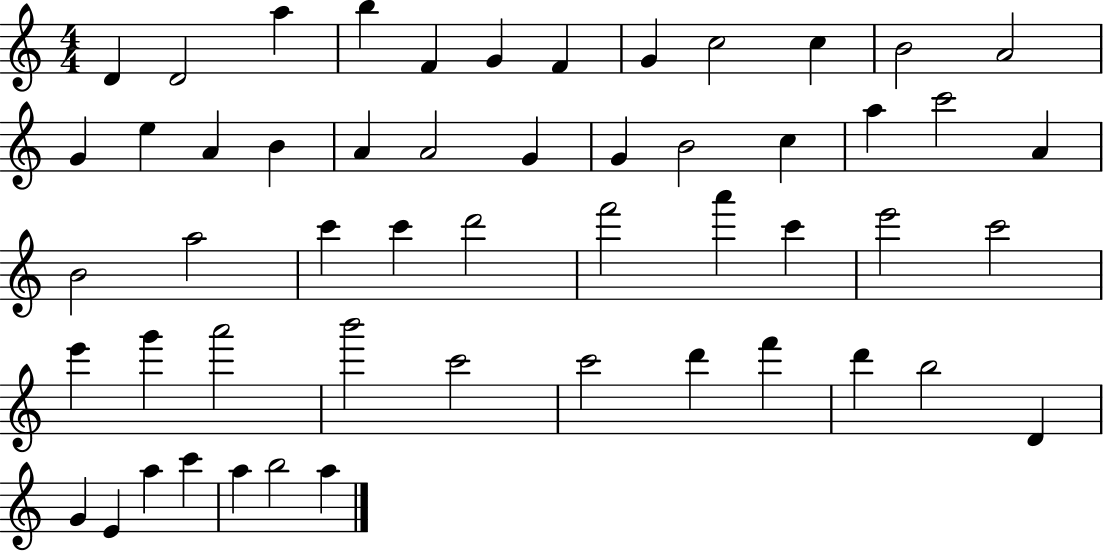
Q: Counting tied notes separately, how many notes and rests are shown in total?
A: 53